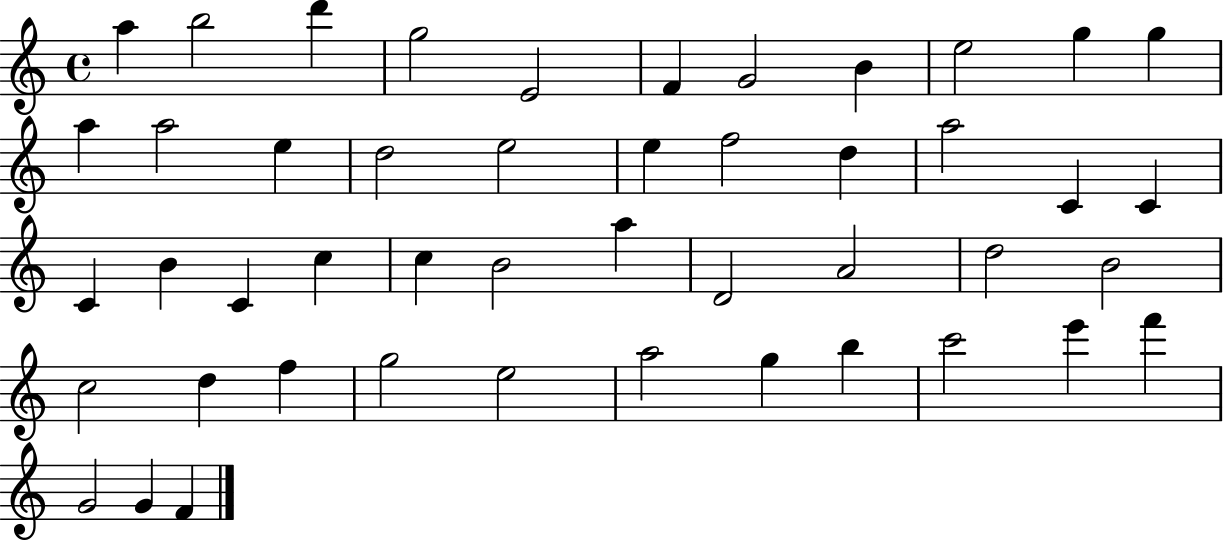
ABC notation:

X:1
T:
M:C
L:1/8
K:C
a2 b4 d'2 | g4 E4 | F2 G4 B2 | e4 g2 g2 |
a2 a4 e2 | d4 e4 | e2 f4 d2 | a4 C2 C2 |
C2 B2 C2 c2 | c2 B4 a2 | D4 A4 | d4 B4 |
c4 d2 f2 | g4 e4 | a4 g2 b2 | c'4 e'2 f'2 |
G4 G2 F2 |]